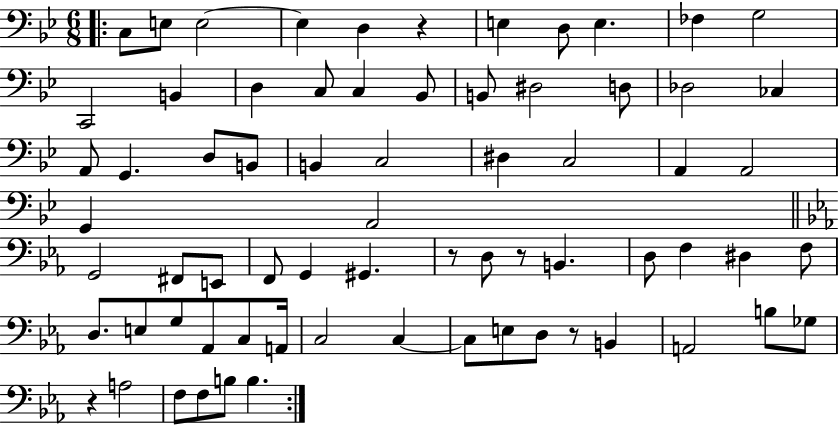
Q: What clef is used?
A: bass